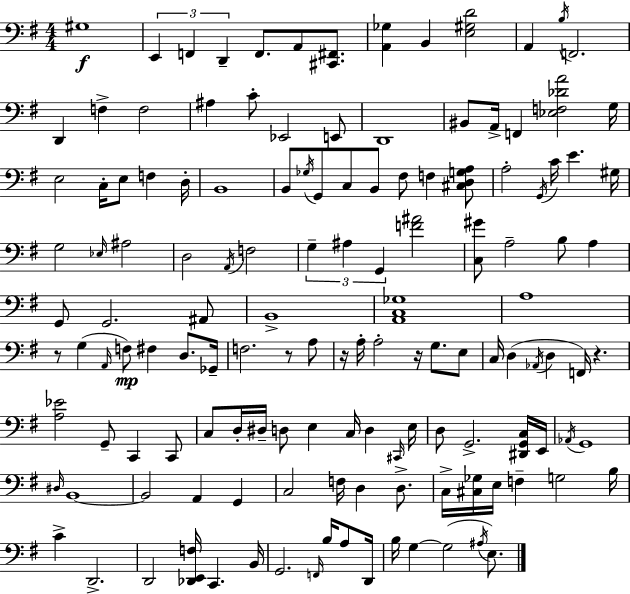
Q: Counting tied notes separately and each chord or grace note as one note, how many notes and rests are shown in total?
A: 137